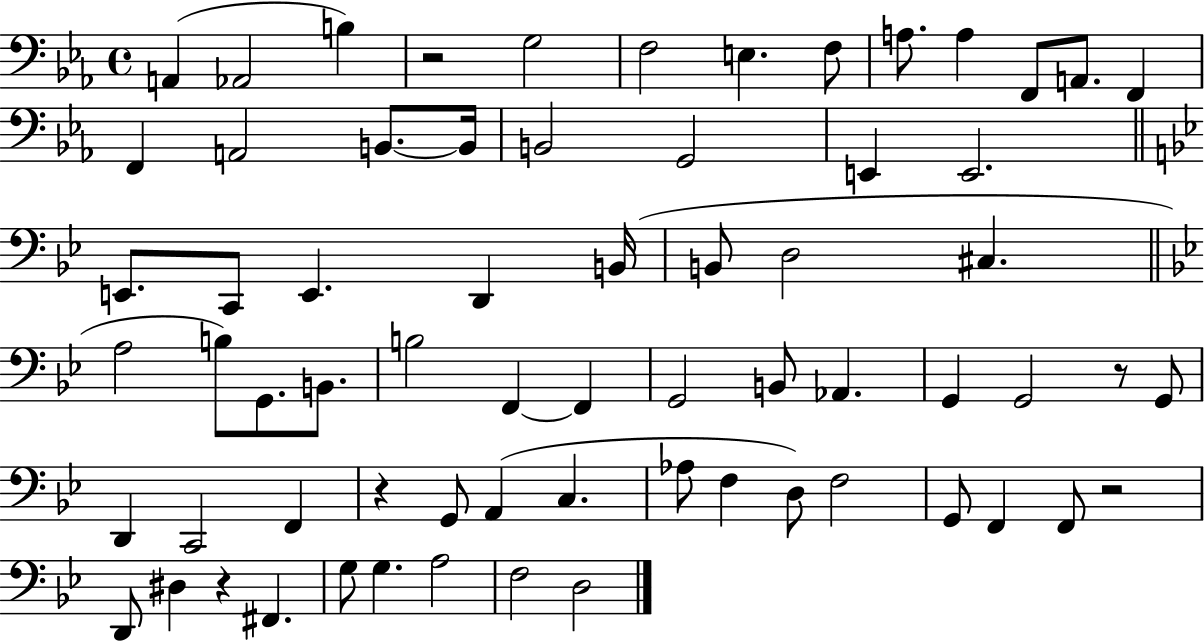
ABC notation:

X:1
T:
M:C
L:1/8
K:Eb clef=bass
(=A,,2 _A,,4 =B,2) | z4 G,4 | F,4 =E,3 F, | =A,3/2 =A,2 F,, =A,,3/2 F,,2 |
F,,2 =A,,4 =B,,3/2- =B,,/2 | =B,,4 G,,4 | =E,,2 =E,,6 ||
K:Bb clef=bass
=E,,3/2 C,, =E,,3 D,,2 (=B,,/2 | =B,, D,4 ^C,3 ||
K:Bb clef=bass
A,4 =B,) G,,3/2 =B,,3/2 | =B,4 F,,2- F,,2 | G,,4 =B,, _A,,3 | G,,2 G,,4 z G,, |
D,,2 C,,4 F,,2 | z2 G,, (A,,2 C,3 | _A, F,2 D,) F,4 | G,, F,,2 F,, z4 |
D,, ^D,2 z2 ^F,,3 | G, G,3 A,4 | F,4 D,4 |]